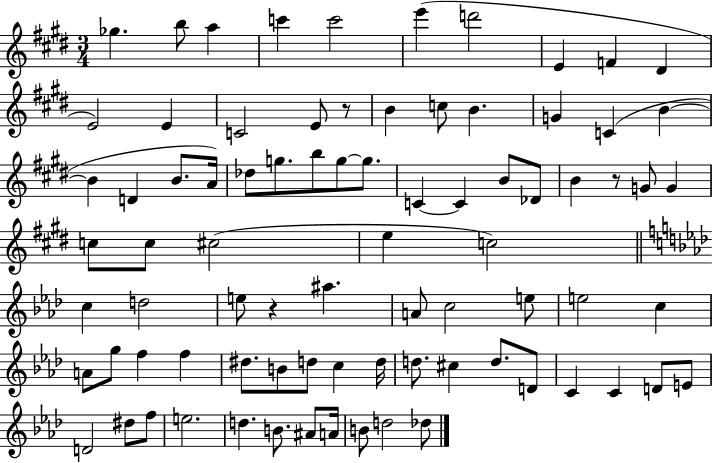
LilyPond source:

{
  \clef treble
  \numericTimeSignature
  \time 3/4
  \key e \major
  ges''4. b''8 a''4 | c'''4 c'''2 | e'''4( d'''2 | e'4 f'4 dis'4 | \break e'2) e'4 | c'2 e'8 r8 | b'4 c''8 b'4. | g'4 c'4( b'4~ | \break b'4 d'4 b'8. a'16) | des''8 g''8. b''8 g''8~ g''8. | c'4~ c'4 b'8 des'8 | b'4 r8 g'8 g'4 | \break c''8 c''8 cis''2( | e''4 c''2) | \bar "||" \break \key f \minor c''4 d''2 | e''8 r4 ais''4. | a'8 c''2 e''8 | e''2 c''4 | \break a'8 g''8 f''4 f''4 | dis''8. b'8 d''8 c''4 d''16 | d''8. cis''4 d''8. d'8 | c'4 c'4 d'8 e'8 | \break d'2 dis''8 f''8 | e''2. | d''4. b'8. ais'8 a'16 | b'8 d''2 des''8 | \break \bar "|."
}